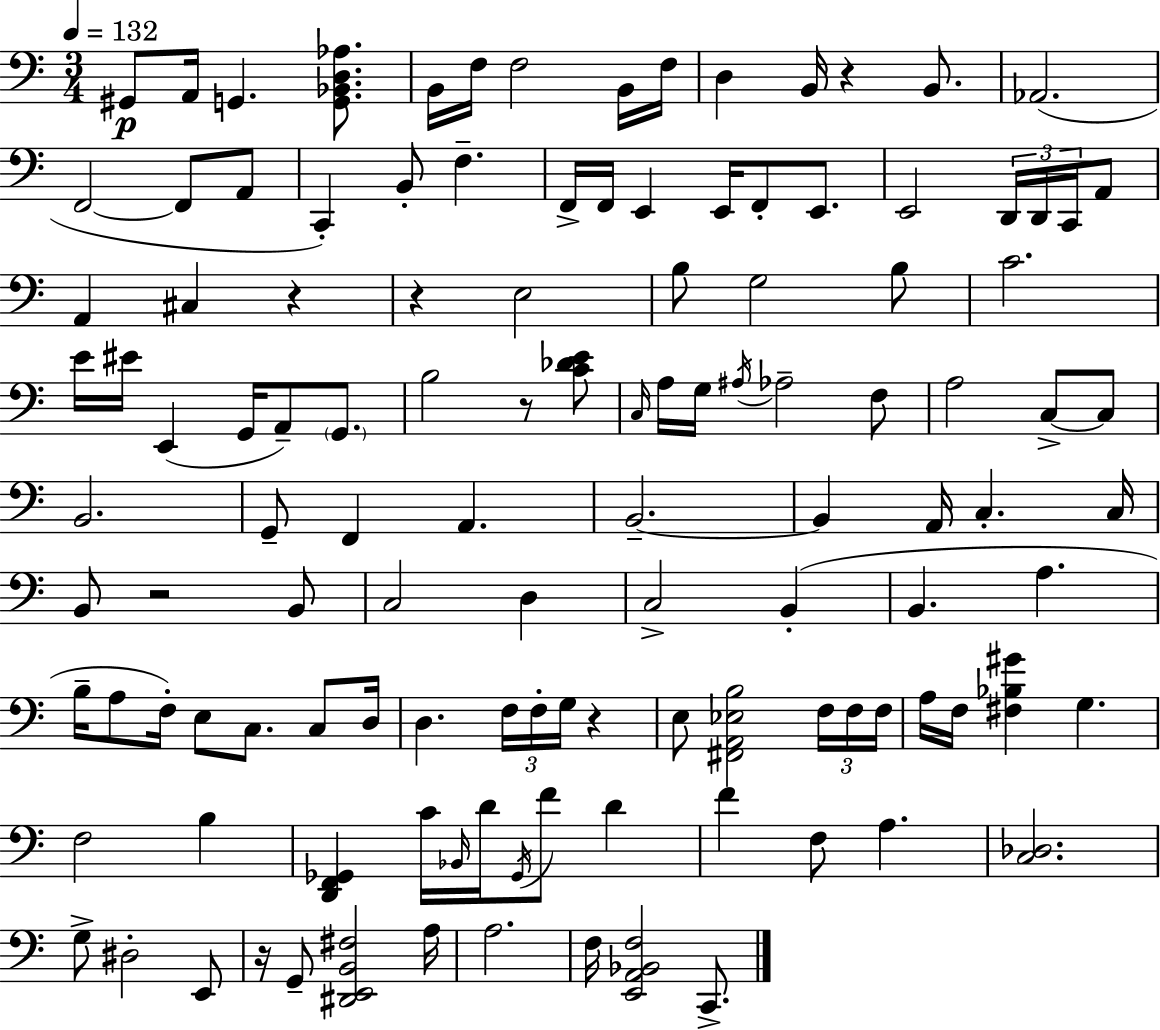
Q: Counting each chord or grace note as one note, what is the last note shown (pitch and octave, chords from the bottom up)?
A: C2